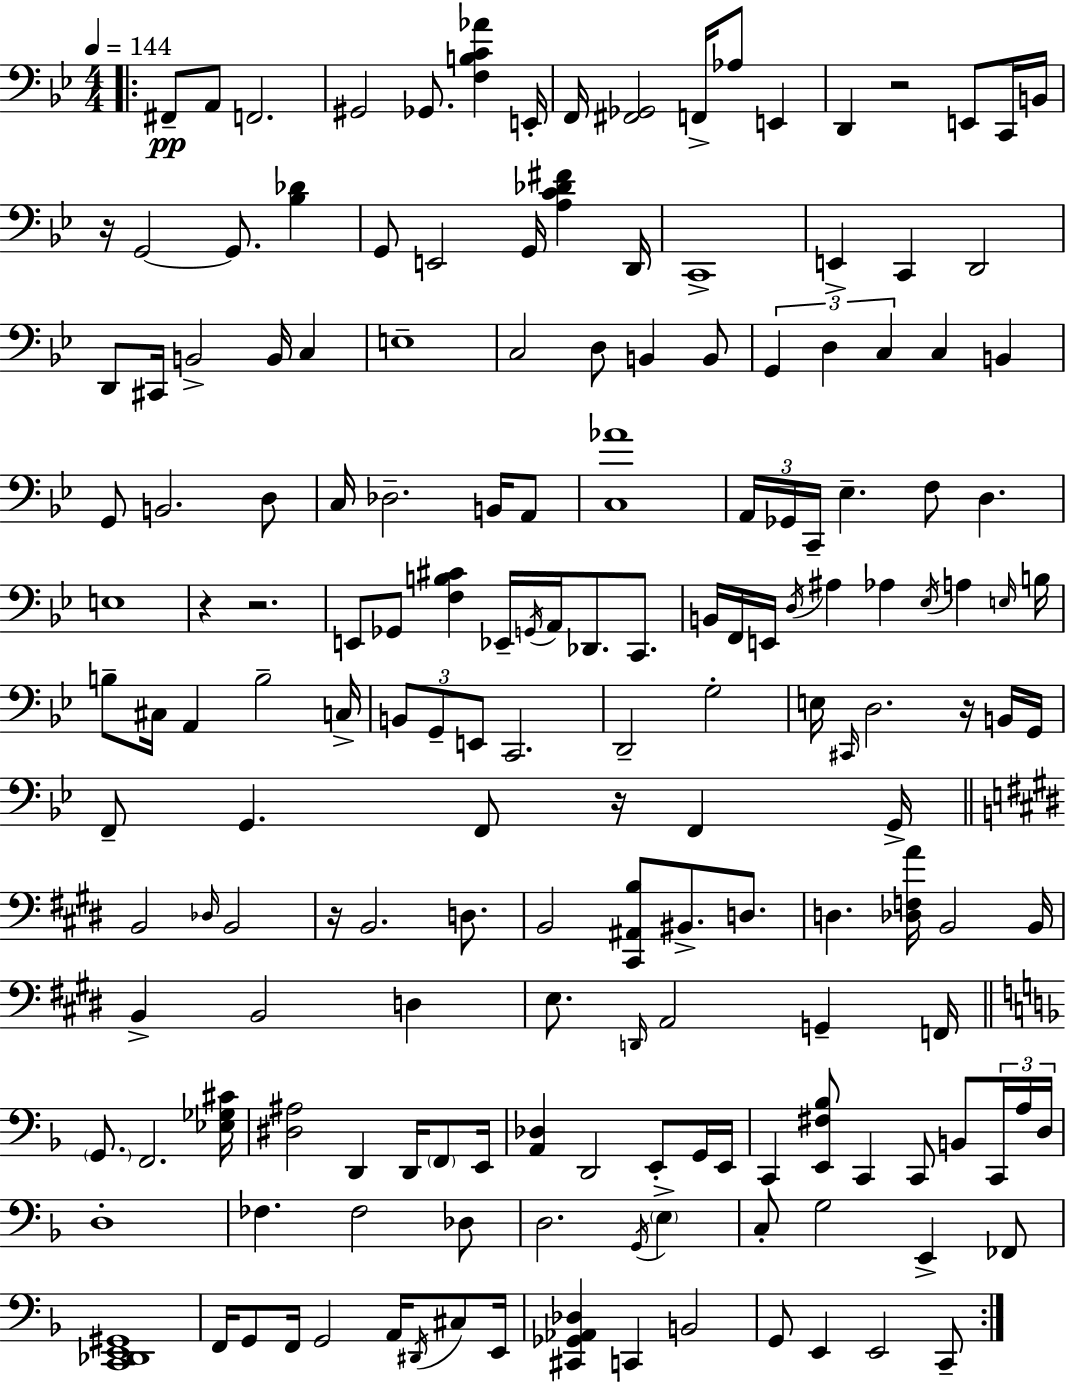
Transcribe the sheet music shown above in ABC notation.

X:1
T:
M:4/4
L:1/8
Q:1/4=144
K:Bb clef=bass
|: !pp!!tenuto!^F,, A,, =F,,6 | ^G,,4 _G,,3/2 [F,=B,C_A]2 .=E,,/2 | F,,/2 [^F,,_G,,]4 !accent!=F,,/2 _A, =E,,2 | D,,2 z4 =E,, C,,/2 =B,,/2 |
z/2 G,,4- G,,3/2 [B,_D]2 | G,, =E,,4 G,,/2 [A,C_D^F]2 =D,,/2 | !accent!C,,8 | !accent!=E,,2 C,,2 D,,4 |
D,, ^C,,/2 !accent!=B,,4 =B,,/2 =C,2 | !tenuto!=E,8 | C,4 D, =B,,2 =B,, | (3G,,2 D,2 C,2 C,2 =B,,2 |
G,, =B,,6 D, | C,/2 !tenuto!_D,6 =B,,/2 A,, | [C,_A]8 | (3A,,/2 _G,,/2 !tenuto!C,,/2 !tenuto!E,3 F, D,3 |
=E,8 | z2 z6 | =E,, _G,, [F,=B,^C]2 !tenuto!_E,,/2 {/=G,,/2} A,,/2 _D,,3/2 =C,,3/2 | =B,,/2 F,,/2 =E,,/2 {/D,/2} ^A,2 _A,2 {/_E,/2} =A,2 {=E,/2} =B,/2 |
!tenuto!=B, ^C,/2 A,,2 !tenuto!=B,4 !accent!=C,/2 | (3=B,, !tenuto!G,, =E,, C,,6 | !tenuto!D,,4 .G,4 | =E,/2 {^C,,/2} D,6 z/2 =B,,/2 G,,/2 |
!tenuto!F,, G,,3 F,, z/2 F,,2 !accent!G,,/2 ||
K:E clef=bass
B,,4 {_D,/2} B,,4 | z/2 B,,6 =D,3/2 | B,,4 [C,,^A,,B,] !accent!^B,,3/2 =D,3/2 | =D,3 [_D,=F,A]/2 B,,4 B,,/2 |
!accent!B,,2 B,,4 =D,2 | E,3/2 {=D,,/2} A,,4 !tenuto!=G,,2 =F,,/2 ||
K:Dm clef=bass
G,,3/2 F,,6 [_E,_G,^C]/2 | [^D,^A,]4 =D,,2 =D,,/2 F,, E,,/2 | [A,,_D,]2 =D,,4 .E,, G,,/2 E,,/2 | C,,2 [E,,^F,B,] C,,2 C,, =B,, (3C,,/2 A,/2 D,/2 |
.D,8 | _F,3 _F,4 _D, | D,6 {/G,,/2} !accent!E,2 | .C, G,4 !accent!E,,2 _F,, |
[C,,_D,,E,,^G,,]8 | F,,/2 G,, F,,/2 G,,4 A,,/2 {/^D,,/2} ^C, E,,/2 | [^C,,_G,,_A,,_D,]2 =C,,2 =B,,4 | G,, E,,2 E,,4 !tenuto!C,, :|